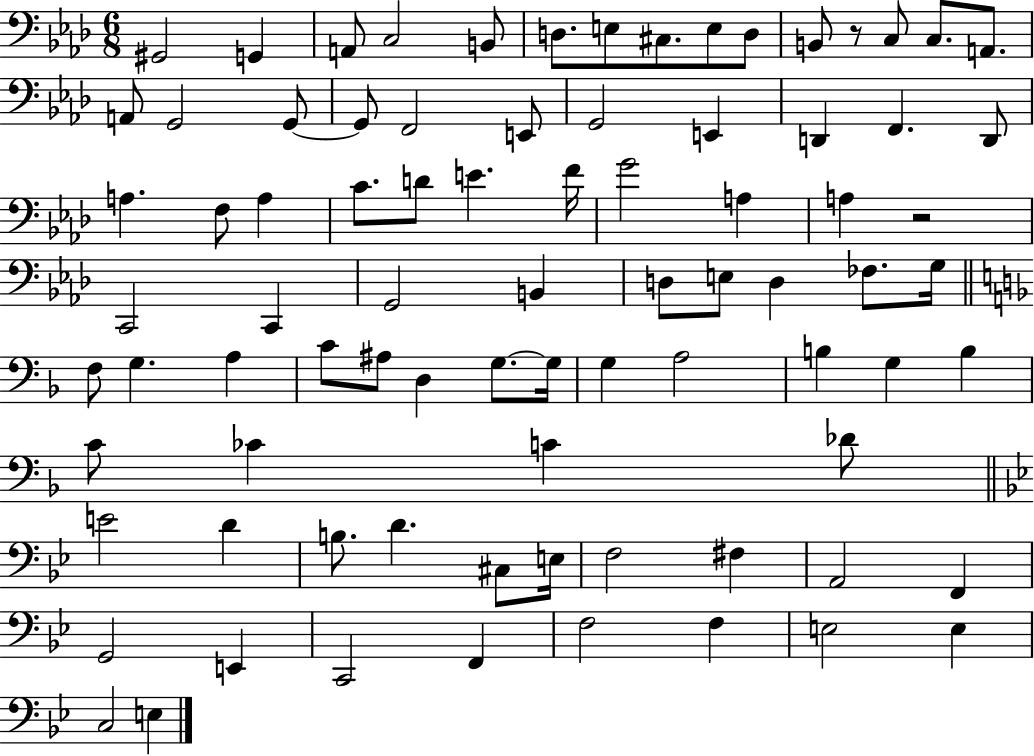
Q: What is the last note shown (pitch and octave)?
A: E3